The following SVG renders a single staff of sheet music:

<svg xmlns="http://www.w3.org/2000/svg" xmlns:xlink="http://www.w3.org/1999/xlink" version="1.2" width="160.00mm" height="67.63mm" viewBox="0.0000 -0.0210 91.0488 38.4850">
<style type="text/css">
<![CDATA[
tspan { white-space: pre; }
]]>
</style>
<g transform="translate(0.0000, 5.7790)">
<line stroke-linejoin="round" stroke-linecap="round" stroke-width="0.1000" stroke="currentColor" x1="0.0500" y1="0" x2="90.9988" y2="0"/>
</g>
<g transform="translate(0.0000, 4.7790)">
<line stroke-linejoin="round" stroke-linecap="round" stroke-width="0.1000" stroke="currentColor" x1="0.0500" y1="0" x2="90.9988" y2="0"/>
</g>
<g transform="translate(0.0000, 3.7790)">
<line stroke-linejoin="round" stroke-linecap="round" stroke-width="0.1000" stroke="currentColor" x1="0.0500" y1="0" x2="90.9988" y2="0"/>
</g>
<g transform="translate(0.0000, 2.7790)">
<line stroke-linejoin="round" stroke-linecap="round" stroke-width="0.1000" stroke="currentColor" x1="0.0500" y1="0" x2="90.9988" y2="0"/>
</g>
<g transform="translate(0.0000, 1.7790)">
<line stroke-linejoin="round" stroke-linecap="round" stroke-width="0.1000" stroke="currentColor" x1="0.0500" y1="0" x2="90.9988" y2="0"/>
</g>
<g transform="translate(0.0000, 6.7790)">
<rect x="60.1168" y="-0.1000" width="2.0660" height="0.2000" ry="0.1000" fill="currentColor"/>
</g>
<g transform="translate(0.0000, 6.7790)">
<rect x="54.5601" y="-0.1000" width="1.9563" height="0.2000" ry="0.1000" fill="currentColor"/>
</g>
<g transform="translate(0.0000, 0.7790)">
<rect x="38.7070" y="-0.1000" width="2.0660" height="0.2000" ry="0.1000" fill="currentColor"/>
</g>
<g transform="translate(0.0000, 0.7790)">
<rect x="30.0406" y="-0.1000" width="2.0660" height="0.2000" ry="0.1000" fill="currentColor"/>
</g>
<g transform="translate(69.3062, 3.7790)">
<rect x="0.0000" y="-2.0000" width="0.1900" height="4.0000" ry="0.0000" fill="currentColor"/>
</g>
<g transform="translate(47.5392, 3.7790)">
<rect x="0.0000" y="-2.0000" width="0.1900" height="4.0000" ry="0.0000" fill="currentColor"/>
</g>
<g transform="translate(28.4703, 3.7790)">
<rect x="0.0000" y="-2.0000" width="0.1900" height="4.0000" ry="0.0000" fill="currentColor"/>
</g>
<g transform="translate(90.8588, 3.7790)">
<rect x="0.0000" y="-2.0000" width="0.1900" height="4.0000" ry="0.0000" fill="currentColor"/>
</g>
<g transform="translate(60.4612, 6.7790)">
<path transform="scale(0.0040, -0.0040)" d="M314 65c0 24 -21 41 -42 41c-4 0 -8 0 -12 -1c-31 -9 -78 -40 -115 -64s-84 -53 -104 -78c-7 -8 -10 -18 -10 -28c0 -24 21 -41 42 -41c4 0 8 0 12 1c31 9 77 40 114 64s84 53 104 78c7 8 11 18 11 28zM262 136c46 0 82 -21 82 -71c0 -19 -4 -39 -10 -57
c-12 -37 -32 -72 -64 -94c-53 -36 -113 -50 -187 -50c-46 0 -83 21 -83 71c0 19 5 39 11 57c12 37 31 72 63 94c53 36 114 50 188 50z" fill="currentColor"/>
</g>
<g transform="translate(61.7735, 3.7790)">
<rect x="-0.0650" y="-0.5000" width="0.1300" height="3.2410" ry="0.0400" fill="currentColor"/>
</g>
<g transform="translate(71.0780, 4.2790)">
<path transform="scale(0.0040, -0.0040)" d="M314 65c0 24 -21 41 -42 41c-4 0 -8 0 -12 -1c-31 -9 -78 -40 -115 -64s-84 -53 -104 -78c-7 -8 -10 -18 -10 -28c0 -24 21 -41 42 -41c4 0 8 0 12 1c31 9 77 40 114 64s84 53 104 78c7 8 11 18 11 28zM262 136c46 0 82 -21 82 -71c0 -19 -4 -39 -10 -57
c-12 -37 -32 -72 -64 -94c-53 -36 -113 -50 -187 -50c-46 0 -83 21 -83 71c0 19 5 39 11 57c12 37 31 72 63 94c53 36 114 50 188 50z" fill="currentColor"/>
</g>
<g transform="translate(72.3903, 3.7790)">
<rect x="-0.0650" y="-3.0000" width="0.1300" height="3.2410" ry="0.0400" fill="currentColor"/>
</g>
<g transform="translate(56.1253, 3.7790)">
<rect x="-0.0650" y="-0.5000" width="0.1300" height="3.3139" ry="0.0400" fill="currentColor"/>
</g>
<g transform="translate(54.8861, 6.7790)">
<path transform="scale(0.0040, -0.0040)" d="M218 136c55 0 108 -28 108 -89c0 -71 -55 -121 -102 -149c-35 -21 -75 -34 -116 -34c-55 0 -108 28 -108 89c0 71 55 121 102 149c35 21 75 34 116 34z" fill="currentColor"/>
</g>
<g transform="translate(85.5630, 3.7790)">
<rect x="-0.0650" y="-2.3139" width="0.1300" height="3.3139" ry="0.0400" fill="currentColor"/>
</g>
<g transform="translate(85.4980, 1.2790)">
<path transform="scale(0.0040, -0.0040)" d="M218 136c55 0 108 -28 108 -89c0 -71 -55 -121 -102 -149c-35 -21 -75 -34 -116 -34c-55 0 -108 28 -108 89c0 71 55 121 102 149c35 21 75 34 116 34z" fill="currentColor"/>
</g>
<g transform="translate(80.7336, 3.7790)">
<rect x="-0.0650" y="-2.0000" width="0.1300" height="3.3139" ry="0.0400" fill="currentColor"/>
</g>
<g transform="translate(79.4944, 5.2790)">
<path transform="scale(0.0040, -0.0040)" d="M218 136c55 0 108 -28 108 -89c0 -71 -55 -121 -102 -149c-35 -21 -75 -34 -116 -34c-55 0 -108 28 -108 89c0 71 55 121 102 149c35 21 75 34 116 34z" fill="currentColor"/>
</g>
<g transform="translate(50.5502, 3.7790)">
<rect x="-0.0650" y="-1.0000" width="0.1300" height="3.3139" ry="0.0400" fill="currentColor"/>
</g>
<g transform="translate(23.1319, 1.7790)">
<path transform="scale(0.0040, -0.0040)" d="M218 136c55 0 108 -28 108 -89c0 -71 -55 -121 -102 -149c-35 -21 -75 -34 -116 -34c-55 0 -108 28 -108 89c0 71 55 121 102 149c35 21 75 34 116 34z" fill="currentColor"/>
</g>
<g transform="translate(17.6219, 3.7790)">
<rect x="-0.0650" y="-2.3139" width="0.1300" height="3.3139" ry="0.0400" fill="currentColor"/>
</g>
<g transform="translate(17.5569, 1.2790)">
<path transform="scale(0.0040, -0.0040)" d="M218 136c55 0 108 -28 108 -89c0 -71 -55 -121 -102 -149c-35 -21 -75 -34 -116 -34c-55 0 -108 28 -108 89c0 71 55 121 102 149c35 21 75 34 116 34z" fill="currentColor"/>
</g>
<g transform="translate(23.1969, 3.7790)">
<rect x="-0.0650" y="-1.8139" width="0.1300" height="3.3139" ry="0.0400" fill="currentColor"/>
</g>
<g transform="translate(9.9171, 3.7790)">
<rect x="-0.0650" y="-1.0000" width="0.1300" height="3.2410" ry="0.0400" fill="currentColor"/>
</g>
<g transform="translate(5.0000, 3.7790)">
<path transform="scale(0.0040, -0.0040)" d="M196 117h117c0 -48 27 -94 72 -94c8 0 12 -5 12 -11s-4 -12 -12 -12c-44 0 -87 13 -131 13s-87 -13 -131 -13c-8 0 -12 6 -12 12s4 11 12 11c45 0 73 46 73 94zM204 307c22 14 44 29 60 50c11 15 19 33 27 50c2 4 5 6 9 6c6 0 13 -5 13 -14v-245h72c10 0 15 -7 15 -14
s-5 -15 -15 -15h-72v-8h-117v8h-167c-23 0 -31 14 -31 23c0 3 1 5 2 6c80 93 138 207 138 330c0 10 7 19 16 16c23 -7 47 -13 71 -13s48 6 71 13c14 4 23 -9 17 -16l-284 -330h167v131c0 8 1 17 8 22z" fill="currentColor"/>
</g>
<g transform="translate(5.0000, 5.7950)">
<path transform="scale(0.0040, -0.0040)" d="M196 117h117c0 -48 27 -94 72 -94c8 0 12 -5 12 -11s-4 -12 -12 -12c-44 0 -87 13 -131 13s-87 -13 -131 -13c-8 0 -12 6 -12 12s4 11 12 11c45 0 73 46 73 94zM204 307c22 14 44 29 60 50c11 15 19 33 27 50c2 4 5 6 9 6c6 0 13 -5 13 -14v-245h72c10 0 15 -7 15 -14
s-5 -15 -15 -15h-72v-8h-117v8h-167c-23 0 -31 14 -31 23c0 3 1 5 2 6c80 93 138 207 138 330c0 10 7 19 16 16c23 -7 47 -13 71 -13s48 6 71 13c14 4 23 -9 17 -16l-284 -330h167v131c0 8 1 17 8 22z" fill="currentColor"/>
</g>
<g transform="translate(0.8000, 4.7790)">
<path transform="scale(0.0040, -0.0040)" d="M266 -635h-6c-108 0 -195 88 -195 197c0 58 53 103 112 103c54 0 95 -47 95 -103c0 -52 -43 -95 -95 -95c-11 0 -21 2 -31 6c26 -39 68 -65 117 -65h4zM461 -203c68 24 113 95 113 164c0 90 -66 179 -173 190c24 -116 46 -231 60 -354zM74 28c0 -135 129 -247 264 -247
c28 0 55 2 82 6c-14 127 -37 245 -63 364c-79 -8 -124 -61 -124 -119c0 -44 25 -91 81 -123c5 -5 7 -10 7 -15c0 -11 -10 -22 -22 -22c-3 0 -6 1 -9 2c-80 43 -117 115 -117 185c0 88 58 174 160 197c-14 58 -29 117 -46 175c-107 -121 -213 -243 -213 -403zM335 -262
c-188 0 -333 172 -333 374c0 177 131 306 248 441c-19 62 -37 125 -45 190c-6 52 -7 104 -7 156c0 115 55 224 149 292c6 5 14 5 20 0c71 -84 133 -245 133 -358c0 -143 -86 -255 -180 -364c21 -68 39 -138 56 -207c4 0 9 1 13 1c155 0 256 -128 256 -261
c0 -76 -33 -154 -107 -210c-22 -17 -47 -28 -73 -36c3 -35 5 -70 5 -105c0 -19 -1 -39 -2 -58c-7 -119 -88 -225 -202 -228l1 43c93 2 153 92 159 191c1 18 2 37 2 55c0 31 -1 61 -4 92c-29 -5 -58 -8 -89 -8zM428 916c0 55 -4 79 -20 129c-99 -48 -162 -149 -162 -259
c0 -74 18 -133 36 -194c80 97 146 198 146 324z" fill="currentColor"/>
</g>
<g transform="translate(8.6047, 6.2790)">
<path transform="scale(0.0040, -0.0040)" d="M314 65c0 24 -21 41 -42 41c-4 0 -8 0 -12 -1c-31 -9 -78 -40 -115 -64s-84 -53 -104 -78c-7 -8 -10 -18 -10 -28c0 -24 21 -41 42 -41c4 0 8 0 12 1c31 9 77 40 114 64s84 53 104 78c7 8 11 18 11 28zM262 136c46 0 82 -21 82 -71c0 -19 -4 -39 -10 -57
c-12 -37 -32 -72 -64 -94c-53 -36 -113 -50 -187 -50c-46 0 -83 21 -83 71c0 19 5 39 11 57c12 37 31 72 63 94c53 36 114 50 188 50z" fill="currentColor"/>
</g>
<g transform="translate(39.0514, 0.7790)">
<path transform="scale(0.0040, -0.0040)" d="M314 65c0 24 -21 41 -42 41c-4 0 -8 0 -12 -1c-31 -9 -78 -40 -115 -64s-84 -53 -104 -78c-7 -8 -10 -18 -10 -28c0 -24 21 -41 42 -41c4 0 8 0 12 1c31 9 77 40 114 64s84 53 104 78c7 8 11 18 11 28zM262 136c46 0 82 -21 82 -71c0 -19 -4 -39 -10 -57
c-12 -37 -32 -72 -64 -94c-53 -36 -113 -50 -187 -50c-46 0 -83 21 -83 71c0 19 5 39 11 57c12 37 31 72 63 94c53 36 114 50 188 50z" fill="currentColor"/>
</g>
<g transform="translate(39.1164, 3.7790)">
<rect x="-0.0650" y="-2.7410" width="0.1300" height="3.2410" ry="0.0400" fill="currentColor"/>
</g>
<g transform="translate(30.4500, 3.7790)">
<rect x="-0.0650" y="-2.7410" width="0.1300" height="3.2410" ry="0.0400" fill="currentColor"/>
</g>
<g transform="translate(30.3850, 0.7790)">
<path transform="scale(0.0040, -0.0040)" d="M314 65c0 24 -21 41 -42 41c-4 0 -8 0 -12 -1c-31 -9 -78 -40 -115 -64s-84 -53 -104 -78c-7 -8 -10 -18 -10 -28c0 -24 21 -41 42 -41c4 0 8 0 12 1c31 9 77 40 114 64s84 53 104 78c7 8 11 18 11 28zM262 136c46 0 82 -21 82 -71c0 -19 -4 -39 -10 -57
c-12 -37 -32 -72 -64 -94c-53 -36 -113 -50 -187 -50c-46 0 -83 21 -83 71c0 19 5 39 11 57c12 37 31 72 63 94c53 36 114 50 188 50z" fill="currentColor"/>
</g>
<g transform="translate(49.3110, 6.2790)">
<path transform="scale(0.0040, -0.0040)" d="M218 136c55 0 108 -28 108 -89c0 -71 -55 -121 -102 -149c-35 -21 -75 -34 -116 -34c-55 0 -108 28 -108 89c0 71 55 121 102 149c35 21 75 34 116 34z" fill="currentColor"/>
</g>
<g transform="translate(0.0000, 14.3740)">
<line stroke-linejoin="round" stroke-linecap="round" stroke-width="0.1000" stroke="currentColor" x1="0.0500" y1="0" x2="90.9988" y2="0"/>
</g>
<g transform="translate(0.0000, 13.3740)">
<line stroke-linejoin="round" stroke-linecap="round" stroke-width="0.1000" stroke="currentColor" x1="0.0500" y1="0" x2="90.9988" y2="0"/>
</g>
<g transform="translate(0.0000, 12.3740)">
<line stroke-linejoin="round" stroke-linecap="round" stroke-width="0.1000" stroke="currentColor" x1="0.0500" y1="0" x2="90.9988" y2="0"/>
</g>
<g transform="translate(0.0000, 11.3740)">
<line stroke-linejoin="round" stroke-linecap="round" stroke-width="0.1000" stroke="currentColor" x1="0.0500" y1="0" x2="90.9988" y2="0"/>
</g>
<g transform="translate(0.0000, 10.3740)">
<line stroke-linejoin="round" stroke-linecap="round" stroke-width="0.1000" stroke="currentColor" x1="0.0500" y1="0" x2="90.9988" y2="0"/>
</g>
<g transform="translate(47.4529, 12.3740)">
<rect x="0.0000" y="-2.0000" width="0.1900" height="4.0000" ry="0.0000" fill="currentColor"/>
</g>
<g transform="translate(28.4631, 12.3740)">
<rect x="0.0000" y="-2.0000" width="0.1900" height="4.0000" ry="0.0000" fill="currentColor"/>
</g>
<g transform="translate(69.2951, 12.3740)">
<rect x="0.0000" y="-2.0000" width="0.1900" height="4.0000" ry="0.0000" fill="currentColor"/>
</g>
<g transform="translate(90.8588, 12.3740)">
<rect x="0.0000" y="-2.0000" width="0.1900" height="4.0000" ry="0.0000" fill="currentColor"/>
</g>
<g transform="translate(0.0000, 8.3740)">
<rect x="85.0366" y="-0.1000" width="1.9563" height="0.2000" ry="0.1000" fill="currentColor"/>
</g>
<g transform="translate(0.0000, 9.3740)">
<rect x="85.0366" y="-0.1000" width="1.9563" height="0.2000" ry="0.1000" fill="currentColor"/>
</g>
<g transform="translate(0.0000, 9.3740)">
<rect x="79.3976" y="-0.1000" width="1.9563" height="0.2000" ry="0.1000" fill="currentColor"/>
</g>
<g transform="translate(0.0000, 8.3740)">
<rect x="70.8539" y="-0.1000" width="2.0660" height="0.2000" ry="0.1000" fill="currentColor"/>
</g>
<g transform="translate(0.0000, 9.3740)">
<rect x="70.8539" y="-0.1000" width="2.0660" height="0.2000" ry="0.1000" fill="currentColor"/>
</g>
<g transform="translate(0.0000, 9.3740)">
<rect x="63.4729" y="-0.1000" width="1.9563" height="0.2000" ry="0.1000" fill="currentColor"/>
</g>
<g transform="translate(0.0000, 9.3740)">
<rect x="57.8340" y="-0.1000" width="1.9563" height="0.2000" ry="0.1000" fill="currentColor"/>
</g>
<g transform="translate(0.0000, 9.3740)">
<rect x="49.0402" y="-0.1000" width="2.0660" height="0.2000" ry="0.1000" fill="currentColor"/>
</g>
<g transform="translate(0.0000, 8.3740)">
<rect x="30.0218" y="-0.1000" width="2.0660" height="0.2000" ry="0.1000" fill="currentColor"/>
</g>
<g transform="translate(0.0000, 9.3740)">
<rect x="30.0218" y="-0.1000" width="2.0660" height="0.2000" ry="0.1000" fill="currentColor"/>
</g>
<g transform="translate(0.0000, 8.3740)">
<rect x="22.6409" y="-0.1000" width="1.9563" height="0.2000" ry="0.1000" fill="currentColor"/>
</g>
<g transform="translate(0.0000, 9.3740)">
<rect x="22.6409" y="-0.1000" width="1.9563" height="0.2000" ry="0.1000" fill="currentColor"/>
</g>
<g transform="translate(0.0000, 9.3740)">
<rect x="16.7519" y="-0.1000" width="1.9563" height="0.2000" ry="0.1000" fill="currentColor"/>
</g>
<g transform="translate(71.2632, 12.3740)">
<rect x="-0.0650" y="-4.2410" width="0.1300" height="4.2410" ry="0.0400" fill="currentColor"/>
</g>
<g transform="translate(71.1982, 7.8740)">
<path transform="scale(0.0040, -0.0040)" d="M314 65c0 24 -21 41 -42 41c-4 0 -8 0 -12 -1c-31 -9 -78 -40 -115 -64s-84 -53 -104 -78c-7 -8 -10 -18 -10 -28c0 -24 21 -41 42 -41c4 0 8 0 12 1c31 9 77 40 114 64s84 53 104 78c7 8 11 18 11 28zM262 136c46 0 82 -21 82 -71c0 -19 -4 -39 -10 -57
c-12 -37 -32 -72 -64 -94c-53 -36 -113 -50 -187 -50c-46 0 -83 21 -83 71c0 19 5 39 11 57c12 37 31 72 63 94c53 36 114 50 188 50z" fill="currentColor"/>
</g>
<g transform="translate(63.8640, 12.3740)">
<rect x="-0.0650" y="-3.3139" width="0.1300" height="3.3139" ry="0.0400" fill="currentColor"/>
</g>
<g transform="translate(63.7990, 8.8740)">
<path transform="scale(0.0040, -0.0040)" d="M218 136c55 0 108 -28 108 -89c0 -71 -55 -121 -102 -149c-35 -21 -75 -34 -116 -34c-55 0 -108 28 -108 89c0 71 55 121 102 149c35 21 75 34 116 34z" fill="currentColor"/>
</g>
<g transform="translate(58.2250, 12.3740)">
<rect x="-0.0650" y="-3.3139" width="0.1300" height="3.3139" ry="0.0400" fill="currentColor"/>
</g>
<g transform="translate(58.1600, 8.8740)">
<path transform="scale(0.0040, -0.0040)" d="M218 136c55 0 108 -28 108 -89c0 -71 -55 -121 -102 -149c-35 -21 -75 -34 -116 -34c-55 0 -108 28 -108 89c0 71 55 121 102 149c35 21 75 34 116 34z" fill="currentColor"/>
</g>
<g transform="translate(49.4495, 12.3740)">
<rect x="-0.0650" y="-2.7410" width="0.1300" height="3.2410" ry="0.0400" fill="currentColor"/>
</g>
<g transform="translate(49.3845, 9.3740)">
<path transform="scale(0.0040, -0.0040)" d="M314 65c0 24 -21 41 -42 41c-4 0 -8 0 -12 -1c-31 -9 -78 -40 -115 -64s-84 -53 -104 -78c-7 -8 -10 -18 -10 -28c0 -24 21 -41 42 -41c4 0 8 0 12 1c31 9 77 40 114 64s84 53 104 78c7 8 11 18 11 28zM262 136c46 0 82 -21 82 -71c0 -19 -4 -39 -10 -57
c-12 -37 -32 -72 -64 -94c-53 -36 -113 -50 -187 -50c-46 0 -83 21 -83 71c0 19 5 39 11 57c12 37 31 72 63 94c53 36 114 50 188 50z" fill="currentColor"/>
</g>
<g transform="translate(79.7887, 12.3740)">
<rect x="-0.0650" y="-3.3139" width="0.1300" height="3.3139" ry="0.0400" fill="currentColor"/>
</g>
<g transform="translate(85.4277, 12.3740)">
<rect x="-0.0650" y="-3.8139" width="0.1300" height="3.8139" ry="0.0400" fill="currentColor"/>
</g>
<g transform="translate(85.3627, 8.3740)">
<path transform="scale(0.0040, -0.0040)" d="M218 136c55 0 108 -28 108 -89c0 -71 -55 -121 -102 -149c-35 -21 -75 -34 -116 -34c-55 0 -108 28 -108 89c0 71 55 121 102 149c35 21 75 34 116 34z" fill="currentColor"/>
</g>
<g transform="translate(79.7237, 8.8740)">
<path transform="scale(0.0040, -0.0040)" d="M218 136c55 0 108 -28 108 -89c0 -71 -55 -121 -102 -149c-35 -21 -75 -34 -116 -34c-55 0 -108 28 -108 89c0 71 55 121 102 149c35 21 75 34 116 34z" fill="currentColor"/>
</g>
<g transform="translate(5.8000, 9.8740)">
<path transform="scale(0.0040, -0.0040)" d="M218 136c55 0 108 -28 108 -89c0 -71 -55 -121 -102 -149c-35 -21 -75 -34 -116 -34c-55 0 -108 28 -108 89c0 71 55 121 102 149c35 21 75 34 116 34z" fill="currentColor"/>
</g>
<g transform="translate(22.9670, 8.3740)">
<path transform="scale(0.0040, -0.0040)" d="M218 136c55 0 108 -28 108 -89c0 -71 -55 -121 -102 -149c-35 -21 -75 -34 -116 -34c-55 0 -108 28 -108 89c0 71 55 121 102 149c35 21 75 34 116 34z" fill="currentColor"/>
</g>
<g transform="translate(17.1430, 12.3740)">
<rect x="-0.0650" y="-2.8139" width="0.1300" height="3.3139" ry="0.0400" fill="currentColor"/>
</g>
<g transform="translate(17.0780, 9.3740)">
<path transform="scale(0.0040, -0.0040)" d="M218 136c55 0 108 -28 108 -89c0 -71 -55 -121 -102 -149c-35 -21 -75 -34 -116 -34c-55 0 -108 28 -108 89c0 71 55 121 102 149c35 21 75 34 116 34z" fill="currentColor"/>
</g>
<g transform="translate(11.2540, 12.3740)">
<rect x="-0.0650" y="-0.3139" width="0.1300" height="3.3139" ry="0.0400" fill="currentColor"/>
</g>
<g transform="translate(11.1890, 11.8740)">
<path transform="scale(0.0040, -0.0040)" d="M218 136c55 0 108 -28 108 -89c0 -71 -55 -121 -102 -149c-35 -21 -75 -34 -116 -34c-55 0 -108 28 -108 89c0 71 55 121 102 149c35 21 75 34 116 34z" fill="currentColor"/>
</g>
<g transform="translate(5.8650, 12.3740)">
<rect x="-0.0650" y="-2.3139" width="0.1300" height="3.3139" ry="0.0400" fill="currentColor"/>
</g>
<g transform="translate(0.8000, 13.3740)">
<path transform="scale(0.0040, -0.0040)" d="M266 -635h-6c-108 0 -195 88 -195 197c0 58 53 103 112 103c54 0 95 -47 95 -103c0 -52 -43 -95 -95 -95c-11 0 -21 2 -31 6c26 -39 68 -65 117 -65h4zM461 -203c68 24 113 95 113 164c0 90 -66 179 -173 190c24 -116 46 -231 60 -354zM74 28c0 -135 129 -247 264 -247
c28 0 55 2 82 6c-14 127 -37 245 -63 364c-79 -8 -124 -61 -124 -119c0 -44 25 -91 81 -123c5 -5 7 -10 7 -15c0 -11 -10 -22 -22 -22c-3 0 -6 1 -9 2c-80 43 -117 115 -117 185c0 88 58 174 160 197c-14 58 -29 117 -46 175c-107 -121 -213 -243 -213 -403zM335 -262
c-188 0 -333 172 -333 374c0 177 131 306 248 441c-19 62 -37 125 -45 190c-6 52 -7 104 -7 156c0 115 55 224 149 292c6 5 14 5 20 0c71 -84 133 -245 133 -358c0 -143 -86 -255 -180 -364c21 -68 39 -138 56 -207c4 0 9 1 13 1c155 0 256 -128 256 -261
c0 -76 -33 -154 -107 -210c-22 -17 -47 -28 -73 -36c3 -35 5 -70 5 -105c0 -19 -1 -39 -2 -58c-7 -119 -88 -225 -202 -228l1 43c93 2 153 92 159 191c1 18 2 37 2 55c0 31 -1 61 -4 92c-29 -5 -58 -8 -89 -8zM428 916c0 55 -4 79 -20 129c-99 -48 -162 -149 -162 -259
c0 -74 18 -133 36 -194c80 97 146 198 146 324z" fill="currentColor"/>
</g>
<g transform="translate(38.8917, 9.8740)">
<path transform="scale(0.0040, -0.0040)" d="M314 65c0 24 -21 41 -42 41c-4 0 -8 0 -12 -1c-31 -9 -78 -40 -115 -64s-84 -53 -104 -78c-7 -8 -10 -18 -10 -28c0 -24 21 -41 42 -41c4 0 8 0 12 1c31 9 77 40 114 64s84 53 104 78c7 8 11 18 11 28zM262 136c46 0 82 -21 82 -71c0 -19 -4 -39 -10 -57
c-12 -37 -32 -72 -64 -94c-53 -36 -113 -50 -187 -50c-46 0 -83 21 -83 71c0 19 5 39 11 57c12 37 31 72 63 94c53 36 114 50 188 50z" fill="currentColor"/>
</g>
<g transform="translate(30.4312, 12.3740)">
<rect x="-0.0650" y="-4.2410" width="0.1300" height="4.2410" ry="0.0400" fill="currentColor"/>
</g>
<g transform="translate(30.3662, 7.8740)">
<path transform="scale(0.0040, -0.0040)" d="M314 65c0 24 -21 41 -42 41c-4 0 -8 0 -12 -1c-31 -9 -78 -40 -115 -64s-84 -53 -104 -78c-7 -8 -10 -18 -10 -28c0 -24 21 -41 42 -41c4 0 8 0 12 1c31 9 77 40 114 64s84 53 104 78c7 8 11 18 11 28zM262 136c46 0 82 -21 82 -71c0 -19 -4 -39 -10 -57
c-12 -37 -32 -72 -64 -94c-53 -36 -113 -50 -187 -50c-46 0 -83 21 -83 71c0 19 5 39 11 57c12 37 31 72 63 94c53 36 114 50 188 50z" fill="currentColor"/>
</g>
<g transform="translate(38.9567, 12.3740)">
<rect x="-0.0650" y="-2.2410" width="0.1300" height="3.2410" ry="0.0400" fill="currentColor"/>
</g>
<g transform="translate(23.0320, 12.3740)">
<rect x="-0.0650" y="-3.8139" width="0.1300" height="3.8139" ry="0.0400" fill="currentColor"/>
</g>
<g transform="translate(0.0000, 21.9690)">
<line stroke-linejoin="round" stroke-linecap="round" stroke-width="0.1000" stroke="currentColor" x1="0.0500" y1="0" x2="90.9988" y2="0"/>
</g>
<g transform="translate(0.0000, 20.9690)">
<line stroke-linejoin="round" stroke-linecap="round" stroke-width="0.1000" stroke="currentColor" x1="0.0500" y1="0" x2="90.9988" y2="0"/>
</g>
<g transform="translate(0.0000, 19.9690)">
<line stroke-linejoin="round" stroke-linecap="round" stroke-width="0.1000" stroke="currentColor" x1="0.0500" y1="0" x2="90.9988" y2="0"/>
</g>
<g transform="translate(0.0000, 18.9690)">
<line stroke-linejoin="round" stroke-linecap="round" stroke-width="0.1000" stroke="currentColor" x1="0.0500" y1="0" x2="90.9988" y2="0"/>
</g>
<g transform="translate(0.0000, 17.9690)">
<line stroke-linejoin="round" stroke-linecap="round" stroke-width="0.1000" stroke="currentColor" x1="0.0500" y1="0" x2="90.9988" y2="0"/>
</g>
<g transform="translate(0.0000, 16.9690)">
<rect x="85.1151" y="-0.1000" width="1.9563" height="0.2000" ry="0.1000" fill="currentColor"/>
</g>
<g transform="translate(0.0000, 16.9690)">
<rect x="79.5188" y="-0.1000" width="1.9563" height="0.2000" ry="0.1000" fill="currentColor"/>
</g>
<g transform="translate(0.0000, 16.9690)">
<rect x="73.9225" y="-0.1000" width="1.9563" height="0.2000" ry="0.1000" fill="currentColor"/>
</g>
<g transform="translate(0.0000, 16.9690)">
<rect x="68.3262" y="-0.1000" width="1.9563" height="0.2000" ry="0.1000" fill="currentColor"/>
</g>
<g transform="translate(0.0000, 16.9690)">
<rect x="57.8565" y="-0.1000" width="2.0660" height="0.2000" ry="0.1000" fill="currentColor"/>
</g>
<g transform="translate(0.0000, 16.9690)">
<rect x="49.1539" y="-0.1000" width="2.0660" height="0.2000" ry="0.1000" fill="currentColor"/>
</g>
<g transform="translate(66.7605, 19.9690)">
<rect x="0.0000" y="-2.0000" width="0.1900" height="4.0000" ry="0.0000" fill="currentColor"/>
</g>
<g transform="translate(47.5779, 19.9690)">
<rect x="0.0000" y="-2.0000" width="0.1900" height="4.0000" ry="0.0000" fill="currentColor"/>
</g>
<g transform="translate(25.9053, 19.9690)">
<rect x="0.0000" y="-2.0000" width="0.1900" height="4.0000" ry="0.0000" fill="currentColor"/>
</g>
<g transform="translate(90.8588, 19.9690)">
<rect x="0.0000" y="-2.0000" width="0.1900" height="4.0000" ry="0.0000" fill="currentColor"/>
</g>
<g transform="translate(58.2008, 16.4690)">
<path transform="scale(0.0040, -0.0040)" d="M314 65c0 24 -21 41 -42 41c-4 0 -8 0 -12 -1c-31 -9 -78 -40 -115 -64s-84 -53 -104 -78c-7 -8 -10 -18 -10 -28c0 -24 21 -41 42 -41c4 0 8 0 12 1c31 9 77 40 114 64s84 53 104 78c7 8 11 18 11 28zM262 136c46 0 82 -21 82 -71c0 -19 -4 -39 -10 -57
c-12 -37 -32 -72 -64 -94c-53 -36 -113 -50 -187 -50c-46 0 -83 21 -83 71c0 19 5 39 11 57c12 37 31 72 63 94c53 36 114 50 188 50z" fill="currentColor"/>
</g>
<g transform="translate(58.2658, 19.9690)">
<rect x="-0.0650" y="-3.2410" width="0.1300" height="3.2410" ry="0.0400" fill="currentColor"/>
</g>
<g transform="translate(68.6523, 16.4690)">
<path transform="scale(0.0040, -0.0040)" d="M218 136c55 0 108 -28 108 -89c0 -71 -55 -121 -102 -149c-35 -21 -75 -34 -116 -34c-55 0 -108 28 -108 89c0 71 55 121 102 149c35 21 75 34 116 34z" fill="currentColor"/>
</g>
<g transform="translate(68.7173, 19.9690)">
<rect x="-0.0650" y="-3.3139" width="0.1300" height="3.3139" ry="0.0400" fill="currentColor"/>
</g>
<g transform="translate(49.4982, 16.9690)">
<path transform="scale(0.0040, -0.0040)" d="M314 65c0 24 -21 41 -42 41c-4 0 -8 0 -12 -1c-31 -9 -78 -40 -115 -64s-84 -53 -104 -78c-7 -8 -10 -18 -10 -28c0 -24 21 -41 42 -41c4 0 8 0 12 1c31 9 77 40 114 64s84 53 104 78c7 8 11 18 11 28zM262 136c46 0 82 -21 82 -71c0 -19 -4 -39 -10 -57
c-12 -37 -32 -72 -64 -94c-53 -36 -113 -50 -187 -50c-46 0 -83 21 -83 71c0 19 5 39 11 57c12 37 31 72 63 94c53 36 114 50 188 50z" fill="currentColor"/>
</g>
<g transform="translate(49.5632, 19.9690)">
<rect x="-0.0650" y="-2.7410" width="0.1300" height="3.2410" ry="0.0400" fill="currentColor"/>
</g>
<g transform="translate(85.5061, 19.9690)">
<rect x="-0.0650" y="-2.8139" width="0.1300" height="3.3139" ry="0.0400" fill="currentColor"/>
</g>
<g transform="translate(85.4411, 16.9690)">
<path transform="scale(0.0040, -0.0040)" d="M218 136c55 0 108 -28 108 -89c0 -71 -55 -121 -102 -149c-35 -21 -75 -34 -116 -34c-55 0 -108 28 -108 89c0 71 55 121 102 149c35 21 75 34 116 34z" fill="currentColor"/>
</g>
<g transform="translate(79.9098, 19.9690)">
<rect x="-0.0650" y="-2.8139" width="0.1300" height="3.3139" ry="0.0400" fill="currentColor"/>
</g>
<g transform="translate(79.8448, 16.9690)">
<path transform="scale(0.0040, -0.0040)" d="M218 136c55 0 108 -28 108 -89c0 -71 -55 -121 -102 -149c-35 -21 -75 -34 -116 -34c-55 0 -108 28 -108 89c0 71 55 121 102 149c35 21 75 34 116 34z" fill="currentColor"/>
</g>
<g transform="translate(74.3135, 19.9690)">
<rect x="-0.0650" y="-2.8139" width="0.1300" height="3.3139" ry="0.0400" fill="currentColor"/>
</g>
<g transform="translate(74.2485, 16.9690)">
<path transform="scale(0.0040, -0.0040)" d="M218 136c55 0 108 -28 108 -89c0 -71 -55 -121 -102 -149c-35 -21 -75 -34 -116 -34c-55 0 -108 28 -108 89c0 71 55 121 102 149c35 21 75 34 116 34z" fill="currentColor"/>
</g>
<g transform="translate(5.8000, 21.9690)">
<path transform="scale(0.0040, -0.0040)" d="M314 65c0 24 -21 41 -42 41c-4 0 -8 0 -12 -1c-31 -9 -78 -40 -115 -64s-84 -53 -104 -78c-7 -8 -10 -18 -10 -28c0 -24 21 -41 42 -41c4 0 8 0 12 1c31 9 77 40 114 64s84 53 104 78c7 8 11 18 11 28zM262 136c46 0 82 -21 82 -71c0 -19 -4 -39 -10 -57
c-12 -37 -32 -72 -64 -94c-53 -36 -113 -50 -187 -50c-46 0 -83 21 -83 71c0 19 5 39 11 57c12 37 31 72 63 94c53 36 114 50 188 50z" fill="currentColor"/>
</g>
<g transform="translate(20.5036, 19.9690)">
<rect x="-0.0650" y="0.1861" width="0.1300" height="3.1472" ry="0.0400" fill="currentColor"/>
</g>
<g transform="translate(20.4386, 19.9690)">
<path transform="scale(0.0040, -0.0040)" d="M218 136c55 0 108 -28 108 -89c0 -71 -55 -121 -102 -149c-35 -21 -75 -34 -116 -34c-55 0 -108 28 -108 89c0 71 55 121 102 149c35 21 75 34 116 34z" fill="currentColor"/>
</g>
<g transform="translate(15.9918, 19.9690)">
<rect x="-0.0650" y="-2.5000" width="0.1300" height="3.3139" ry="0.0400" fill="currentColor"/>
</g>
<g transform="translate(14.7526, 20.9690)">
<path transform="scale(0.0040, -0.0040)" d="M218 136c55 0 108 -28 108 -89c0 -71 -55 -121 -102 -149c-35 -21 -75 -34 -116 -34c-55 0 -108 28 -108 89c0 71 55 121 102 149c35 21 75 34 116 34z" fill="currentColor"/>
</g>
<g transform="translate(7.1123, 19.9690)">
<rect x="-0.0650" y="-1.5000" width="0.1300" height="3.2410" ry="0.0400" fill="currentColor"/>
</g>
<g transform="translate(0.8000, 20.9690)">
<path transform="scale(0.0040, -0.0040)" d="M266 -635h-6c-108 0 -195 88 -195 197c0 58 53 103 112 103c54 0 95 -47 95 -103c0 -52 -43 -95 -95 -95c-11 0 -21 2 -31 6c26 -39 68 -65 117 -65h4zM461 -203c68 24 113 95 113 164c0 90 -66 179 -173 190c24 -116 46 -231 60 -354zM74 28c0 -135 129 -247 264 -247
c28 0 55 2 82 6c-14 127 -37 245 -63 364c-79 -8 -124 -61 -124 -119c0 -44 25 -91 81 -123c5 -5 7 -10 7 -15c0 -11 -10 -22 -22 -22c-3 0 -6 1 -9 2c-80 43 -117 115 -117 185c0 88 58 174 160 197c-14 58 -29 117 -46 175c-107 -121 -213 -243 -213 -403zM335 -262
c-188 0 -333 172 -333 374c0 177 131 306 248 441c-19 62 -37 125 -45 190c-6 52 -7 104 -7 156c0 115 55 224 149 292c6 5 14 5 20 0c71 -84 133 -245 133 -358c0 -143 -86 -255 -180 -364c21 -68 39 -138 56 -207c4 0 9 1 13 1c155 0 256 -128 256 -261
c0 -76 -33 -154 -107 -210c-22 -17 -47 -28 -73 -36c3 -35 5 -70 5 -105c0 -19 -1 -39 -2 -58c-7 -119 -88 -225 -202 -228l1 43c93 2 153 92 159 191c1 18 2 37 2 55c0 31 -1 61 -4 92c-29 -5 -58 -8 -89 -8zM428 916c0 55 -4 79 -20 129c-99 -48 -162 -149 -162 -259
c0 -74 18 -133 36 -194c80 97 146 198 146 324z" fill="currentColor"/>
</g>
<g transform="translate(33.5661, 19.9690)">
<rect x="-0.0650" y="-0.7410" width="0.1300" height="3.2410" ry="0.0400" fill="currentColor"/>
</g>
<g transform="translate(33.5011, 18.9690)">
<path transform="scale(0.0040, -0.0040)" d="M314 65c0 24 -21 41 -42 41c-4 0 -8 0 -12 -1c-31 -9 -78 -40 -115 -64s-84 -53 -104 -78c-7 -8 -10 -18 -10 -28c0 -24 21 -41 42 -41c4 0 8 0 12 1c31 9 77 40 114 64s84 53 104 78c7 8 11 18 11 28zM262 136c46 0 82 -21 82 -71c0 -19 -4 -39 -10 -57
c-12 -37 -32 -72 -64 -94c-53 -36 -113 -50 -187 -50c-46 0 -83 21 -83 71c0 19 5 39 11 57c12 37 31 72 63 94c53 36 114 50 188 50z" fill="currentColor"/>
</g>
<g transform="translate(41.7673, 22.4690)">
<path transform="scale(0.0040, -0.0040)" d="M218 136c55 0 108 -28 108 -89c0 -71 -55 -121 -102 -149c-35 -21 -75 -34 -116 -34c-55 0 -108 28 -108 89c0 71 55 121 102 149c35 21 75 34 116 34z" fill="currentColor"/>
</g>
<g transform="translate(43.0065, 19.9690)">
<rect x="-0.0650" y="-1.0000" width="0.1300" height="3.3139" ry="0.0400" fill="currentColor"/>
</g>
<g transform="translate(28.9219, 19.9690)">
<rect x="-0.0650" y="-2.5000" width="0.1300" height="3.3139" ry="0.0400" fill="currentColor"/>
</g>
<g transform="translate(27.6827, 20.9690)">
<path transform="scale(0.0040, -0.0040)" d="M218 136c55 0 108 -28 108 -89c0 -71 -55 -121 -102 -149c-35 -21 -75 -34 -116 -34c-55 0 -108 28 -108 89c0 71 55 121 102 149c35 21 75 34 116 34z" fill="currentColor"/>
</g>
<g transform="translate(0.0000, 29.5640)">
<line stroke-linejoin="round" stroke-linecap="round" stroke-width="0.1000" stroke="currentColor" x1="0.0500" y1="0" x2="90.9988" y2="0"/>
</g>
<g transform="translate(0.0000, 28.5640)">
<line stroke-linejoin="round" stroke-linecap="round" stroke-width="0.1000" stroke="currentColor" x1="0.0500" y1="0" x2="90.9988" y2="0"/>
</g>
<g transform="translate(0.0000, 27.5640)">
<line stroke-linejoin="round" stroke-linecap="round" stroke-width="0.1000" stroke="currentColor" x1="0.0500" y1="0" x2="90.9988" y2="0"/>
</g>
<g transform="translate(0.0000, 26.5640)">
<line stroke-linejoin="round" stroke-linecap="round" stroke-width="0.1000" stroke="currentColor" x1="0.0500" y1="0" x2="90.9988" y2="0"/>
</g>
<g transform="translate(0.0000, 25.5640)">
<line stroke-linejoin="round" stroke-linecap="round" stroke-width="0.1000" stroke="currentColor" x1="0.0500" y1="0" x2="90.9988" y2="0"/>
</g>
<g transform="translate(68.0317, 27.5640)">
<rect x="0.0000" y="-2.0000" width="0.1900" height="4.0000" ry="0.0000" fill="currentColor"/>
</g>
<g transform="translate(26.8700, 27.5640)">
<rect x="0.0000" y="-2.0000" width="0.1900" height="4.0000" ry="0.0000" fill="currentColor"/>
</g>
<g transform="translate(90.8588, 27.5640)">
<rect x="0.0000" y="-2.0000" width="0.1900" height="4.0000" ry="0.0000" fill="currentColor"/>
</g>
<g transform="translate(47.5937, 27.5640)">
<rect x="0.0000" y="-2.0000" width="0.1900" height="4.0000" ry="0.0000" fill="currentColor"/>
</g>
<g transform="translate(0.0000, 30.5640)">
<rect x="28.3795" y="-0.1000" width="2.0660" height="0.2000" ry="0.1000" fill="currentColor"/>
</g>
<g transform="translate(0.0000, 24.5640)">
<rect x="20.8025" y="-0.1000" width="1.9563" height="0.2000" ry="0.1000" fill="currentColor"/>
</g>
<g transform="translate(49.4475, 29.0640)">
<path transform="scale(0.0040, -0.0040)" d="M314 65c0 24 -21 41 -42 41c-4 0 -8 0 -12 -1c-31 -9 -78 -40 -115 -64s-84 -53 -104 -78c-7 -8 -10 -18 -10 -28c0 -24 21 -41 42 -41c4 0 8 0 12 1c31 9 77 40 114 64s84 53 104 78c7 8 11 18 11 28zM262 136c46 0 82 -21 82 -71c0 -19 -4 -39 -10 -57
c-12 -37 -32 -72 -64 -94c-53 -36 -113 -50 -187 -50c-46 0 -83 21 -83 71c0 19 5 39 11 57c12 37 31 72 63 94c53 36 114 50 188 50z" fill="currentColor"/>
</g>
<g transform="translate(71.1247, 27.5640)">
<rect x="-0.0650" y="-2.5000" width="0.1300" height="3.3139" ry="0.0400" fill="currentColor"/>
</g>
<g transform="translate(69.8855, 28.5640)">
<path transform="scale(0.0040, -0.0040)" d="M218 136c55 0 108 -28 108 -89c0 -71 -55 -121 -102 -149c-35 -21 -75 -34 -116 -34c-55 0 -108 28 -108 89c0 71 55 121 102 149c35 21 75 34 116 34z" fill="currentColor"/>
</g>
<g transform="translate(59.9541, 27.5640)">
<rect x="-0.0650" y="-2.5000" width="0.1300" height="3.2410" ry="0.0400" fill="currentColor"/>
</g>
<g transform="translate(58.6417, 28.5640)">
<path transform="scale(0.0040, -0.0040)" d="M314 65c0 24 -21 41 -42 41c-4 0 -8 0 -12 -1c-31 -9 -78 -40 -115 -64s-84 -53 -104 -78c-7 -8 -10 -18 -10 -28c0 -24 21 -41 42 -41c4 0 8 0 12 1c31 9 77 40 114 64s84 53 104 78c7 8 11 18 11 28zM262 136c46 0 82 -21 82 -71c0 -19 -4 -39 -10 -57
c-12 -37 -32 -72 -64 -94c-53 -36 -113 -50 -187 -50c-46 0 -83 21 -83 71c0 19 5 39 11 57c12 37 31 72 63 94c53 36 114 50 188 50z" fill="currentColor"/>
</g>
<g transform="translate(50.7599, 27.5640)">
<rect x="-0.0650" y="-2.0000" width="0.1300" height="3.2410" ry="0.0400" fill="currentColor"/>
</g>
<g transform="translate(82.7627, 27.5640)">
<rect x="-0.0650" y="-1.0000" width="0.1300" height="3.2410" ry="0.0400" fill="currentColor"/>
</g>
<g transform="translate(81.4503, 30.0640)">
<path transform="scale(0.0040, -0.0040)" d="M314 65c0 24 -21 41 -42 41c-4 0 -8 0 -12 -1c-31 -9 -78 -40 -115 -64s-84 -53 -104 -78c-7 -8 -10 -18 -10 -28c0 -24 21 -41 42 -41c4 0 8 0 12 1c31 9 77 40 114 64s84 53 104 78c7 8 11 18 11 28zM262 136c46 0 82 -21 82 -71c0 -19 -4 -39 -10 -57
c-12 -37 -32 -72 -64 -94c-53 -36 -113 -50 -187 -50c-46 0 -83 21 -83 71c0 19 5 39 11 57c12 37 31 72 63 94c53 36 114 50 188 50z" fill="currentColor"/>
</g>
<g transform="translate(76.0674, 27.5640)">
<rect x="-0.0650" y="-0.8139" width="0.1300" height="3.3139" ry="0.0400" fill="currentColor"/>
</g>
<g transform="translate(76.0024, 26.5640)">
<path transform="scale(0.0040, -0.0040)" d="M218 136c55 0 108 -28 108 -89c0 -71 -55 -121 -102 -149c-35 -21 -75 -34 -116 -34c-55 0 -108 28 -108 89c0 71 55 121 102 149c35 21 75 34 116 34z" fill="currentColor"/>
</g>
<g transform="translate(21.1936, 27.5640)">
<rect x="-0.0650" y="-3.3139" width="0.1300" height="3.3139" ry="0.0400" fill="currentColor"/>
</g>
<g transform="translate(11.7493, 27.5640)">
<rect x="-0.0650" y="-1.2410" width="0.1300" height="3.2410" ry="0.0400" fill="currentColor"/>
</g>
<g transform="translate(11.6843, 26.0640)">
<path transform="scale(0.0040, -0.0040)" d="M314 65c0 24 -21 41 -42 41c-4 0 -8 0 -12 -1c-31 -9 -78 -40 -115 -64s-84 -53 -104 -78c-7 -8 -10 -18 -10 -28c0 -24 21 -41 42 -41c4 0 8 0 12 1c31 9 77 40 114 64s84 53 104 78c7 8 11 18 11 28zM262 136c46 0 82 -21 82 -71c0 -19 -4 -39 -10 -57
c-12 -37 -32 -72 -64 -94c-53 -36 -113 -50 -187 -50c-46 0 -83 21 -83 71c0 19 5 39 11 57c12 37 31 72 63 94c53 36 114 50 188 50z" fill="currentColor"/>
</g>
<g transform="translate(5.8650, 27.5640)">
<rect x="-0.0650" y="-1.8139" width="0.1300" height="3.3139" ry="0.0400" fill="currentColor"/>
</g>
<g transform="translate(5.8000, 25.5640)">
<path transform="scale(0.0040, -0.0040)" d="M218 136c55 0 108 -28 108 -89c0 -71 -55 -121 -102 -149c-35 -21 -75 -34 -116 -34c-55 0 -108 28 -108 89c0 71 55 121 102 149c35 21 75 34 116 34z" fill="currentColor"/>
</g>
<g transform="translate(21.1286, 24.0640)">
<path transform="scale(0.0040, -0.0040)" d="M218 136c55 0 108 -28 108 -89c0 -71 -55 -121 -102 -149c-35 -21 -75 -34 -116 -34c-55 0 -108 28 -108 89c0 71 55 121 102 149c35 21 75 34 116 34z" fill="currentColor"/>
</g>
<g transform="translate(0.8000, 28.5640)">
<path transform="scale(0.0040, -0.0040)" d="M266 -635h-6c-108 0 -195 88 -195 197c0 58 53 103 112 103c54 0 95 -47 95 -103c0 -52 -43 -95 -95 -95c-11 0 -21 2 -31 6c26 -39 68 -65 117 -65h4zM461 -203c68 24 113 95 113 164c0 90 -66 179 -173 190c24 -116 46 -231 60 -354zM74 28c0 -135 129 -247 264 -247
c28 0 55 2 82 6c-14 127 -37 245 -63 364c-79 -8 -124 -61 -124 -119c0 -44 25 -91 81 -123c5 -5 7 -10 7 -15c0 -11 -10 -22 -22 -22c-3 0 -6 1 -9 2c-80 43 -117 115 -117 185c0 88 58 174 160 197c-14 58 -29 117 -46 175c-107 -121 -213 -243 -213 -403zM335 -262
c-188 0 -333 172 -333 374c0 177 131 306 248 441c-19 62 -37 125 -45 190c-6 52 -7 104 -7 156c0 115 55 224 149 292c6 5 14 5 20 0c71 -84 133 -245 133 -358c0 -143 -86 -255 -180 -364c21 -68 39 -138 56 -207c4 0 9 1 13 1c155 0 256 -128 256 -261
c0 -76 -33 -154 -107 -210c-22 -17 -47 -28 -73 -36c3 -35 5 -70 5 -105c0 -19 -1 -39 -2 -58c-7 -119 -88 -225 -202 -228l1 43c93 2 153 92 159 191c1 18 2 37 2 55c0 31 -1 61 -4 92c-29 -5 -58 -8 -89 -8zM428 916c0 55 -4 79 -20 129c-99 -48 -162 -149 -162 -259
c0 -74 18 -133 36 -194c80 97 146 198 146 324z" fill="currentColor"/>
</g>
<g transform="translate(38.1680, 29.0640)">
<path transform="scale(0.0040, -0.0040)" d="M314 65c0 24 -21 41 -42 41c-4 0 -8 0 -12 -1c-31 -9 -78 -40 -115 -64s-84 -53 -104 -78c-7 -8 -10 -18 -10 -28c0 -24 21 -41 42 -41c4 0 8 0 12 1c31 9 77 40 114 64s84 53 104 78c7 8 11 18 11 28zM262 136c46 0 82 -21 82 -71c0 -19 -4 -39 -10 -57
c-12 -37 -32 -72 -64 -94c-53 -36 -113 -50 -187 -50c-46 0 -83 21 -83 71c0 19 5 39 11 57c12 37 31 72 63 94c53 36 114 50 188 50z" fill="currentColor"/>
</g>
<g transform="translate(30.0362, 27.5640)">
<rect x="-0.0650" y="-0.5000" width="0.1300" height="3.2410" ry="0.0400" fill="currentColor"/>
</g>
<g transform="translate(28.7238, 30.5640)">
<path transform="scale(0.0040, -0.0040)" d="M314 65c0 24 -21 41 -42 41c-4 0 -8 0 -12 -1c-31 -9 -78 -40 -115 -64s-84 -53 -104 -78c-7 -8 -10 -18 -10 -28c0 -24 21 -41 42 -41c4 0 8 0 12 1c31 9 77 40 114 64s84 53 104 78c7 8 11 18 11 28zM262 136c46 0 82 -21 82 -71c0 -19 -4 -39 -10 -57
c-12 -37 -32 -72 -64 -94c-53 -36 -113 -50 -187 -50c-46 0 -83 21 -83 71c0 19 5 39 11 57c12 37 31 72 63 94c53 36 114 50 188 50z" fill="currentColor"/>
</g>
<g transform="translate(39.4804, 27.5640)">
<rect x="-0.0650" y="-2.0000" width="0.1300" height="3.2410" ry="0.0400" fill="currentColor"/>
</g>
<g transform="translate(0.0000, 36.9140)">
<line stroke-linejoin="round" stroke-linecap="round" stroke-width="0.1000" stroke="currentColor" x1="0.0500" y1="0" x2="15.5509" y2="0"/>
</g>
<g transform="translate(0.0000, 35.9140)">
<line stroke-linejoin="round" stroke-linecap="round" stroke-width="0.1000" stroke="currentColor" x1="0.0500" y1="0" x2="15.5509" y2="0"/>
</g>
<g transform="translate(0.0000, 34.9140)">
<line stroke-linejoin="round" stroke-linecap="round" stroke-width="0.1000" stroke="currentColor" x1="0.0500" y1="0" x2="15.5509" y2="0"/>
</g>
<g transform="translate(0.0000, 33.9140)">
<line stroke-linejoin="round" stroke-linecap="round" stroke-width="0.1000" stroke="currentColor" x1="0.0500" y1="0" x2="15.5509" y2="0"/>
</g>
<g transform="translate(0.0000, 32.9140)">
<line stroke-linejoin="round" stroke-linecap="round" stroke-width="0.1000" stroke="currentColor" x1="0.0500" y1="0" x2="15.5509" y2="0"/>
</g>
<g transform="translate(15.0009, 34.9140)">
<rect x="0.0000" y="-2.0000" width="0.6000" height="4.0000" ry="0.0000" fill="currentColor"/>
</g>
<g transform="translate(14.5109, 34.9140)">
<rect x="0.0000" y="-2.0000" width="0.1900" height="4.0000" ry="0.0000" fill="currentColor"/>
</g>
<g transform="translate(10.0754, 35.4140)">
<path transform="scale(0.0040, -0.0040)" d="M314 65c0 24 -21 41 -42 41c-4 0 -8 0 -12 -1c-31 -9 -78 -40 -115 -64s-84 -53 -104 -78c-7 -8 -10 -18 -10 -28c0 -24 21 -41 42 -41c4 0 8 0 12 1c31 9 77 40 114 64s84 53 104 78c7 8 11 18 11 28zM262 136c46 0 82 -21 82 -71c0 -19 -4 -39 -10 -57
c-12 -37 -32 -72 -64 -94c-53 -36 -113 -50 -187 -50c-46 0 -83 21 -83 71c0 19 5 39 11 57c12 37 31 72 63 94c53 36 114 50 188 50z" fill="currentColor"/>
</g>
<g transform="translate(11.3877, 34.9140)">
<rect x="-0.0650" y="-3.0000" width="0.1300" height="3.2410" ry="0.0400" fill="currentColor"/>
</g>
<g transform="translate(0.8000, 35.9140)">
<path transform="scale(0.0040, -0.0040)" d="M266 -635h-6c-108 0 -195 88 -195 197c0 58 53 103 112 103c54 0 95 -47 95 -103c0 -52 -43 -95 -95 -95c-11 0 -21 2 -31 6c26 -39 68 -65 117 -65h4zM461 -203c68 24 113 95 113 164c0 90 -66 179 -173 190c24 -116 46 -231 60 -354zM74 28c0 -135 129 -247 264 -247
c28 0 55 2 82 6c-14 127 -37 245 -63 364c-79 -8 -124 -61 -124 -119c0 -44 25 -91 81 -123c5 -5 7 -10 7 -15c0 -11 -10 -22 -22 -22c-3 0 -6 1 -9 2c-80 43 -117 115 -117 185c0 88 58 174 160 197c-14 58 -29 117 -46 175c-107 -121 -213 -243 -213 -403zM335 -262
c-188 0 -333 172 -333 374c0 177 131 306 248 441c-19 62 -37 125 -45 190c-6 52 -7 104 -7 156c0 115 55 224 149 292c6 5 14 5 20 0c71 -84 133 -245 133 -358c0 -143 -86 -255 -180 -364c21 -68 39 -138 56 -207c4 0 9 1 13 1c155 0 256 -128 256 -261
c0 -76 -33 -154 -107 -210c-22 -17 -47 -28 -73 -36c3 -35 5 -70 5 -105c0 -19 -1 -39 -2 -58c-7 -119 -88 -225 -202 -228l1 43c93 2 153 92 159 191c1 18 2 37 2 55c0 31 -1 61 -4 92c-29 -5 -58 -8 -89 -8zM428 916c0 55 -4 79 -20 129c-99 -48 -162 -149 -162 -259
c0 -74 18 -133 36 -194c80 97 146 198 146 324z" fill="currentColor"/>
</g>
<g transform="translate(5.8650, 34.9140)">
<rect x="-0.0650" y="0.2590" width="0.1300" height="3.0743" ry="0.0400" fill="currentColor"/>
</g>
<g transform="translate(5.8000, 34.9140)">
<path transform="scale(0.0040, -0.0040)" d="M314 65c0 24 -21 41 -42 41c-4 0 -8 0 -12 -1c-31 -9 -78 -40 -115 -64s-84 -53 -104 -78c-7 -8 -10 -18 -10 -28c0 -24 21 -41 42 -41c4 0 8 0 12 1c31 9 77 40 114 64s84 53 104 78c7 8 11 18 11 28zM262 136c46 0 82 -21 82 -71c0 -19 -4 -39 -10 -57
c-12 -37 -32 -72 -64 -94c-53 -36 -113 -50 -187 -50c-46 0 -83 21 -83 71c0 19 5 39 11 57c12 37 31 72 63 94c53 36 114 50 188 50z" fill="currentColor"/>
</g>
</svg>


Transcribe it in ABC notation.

X:1
T:
M:4/4
L:1/8
K:C
D4 g2 f2 | a4 a4 | D2 C2 C4 | A4 F2 g2 |
g2 c2 a2 c'2 | d'4 g4 | a4 b2 b2 | d'4 b2 c'2 |
E4 G2 B2 | G2 d4 D2 | a4 b4 | b2 a2 a2 a2 |
f2 e4 b2 | C4 F4 | F4 G4 | G2 d2 D4 |
B4 A4 |]